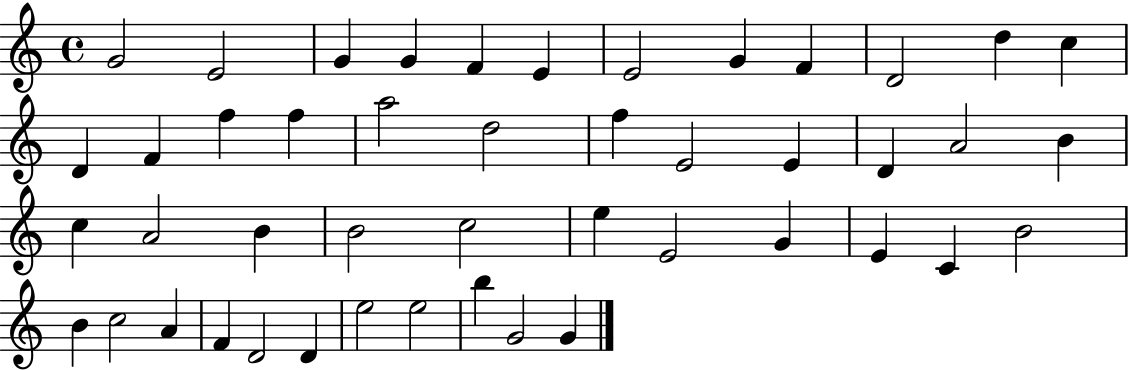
X:1
T:
M:C
L:1/8
K:C
G4 E4 | G2 G2 F2 E2 | E4 G2 F2 | D4 d2 c2 |
D2 F2 f2 f2 | a4 d4 | f2 E4 E2 | D2 A4 B2 |
c2 A4 B2 | B4 c4 | e2 E4 G2 | E2 C2 B4 |
B2 c4 A2 | F2 D4 D2 | e4 e4 | b2 G4 G2 |]